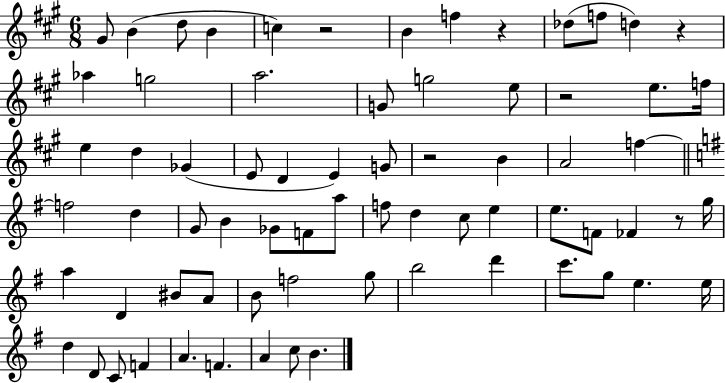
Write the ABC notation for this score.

X:1
T:
M:6/8
L:1/8
K:A
G (B2 d B2 | =c2) z4 | B2 =f2 z2 | (_d =f =d2) z2 |
_a2 =g4 | a6 | =G =g4 e | z4 e3/2 =f/2 |
e2 d2 (_G2 | E D2 E2) =G | z4 B2 | A4 =f2- ||
K:Em
=f4 d2 | G B2 _G =F a | =f d2 c e2 | e3/2 =F _F2 z g/2 |
a2 D2 ^B A | B =f4 g | b4 d'2 | c'3/2 g e3 e/2 |
d2 D C =F2 | A3 =F3 | A2 c B3 |]